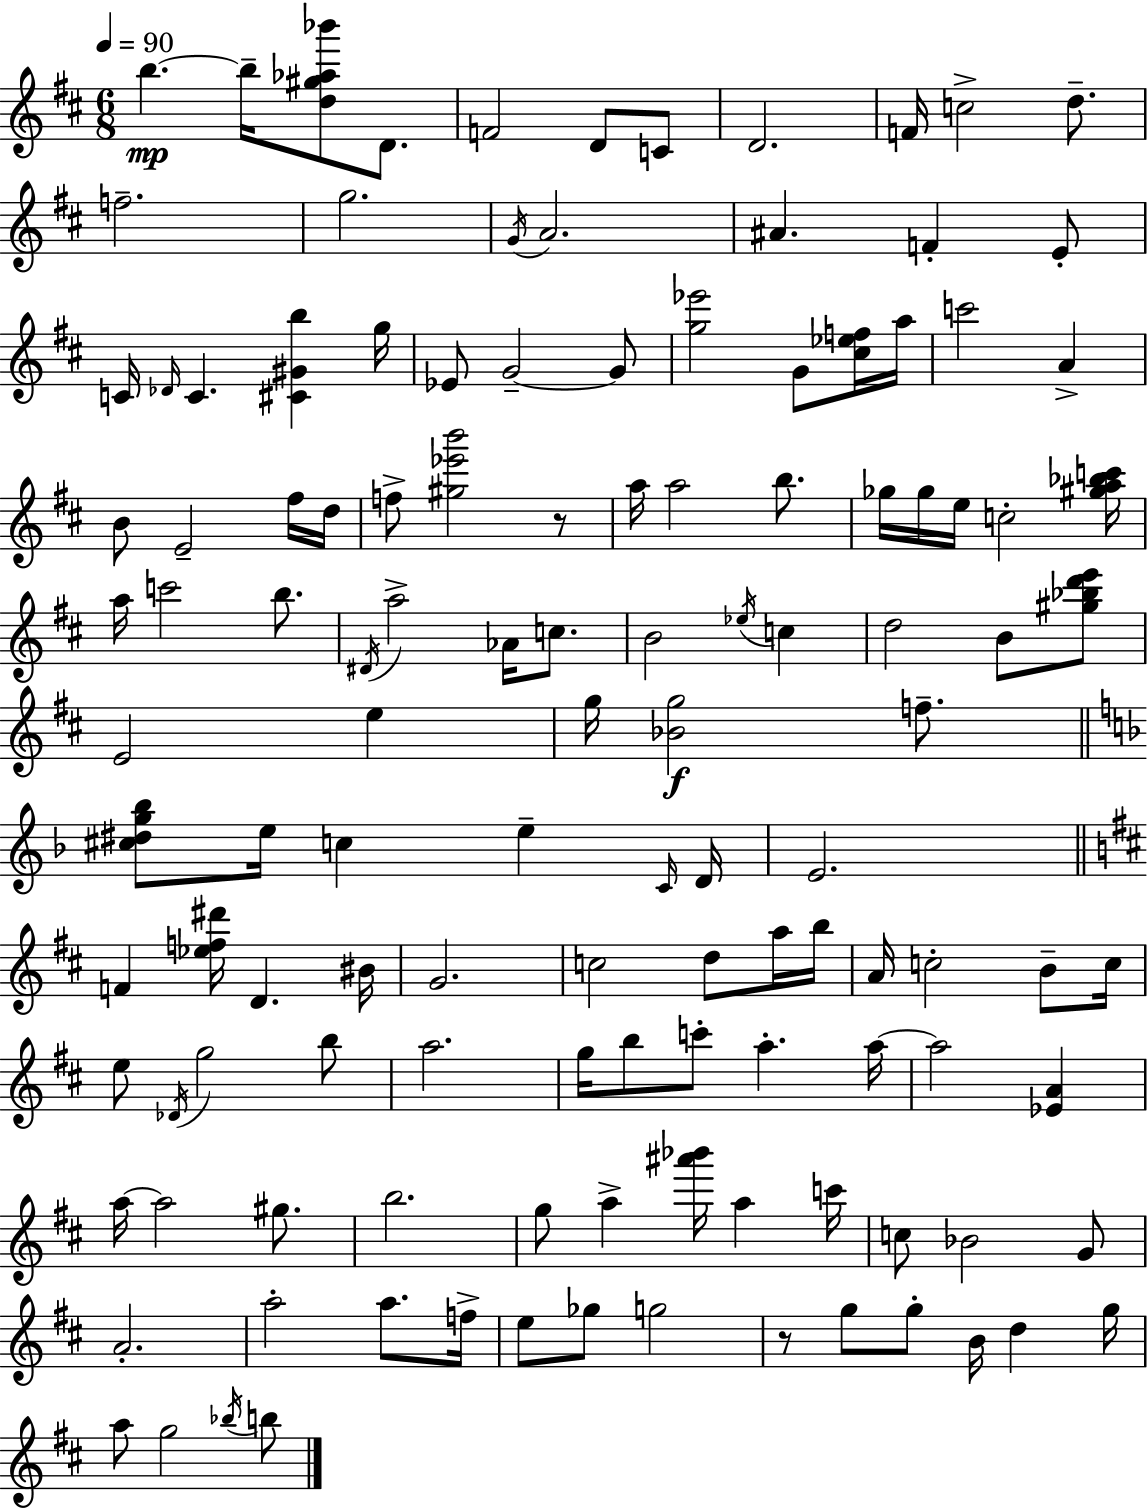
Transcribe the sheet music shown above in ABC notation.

X:1
T:
M:6/8
L:1/8
Q:1/4=90
K:D
!mp!b3- !tenuto!b/2 [d^g_a_b'] D3/2 | =F4 D =C | D6 | =F/2 !accent!=c4 !tenuto!d3/2 |
!tenuto!=f6 | g6 | {/G/2} A6 | ^A3 .=F2 .E |
=C/2 {_D/2} =C3 [^C^Gb]2 =g/2 | _E !tenuto!G4- G | [g_e']4 G [c_e=f]/2 a/2 | =c'4 !accent!A2 |
B !tenuto!E4 f/2 d/2 | !accent!=f [^g_e'b']4 z | a/2 a4 b3/2 | _g/2 _g/2 e/2 .=c4 [^ga_b=c']/2 |
a/2 =c'4 b3/2 | {/^D/2} !accent!a4 _A/2 =c3/2 | B4 {/_e/2} =c2 | d4 B [^g_bd'e'] |
E4 e2 | g/2 !f![_Bg]4 !tenuto!=f3/2 ||
K:Dm
[^c^dgb] e/2 =c2 !tenuto!e2 {=C/2} =D/2 | E6 ||
K:D
=F2 [_e=f^d']/2 =D3 ^B/2 | G6 | =c4 d a/2 b/2 | A/2 .=c4 !tenuto!B =c/2 |
e {/_D/2} g4 b | a6 | g/2 b .=c' .a3 a/2- | a4 [_EA]2 |
a/2- a4 ^g3/2 | b6 | g !accent!a2 [^a'_b']/2 =a2 =c'/2 | =c _B4 G |
.A6 | .a4 a3/2 !accent!=f/2 | e _g =g4 | z g .g B/2 d2 g/2 |
a g4 {/_b/2} =b |]